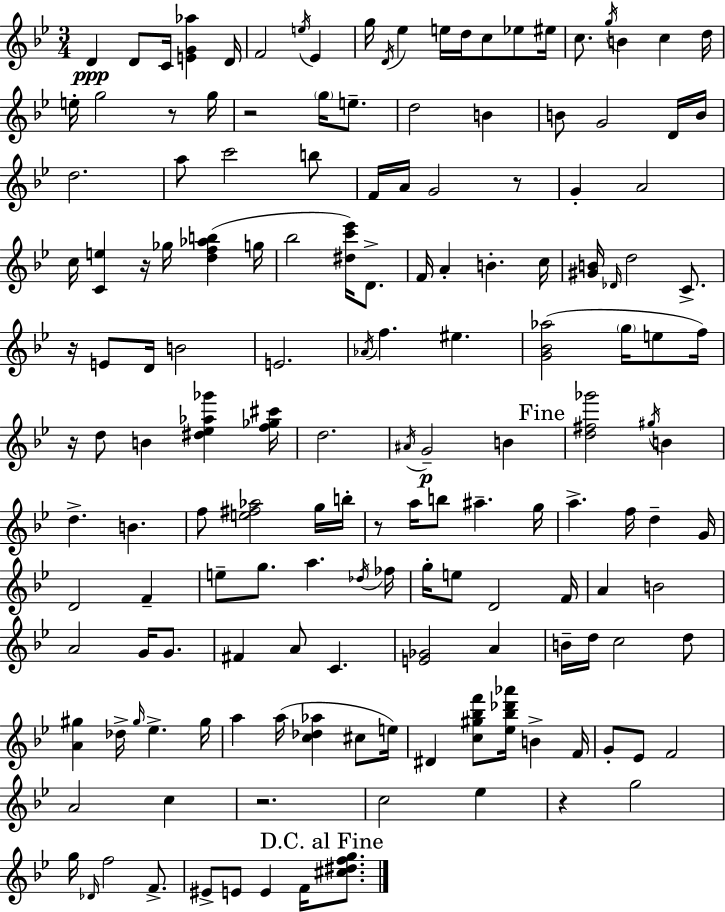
X:1
T:
M:3/4
L:1/8
K:Gm
!ppp!D2 D C/2 [=EG_a]2 D/2 | F4 {/=e/2} _E2 | g/2 {/D/2} e2 =e/2 d/2 c _e ^e/2 | c3/2 {/g/2} =B2 c2 d/2 |
.=e/2 g4 z g/2 | z4 g/2 !tenuto!=e3/2 | d4 =B2 | =B G4 D/2 =B/2 |
d6 | a c'4 =b | F/2 A/2 G4 z | .G2 A4 |
c/2 [C=e]2 z/2 _g/2 ([df_a=b]2 =g/2 | b4 [^dc'e']/2) !accent!=D3/2 | F/2 .A2 .=B3 c/2 | [^G=B]/2 {_D/2} =d4 !accent!C3/2 |
z/2 =E D/2 =B4 | =E6 | {/_A/2} f3 ^e3 | ([GB_a]4 g/2 =e f/2) |
z/2 d =B2 [^de_a_g']2 [f_g^c']/2 | d6 | {/^A/2} !p!!tenuto!G4 =B2 "^Fine"| [d^f_g']4 {/^g/2} =B2 |
!accent!d3 =B3 | f [=e^f_a]4 g/2 .=b/2 | z a/2 =b !tenuto!^a3 g/2 | !accent!a3 f/2 !tenuto!d2 G/2 |
D4 !tenuto!F2 | !tenuto!=e g3/2 a3 {/_d/2} _f/2 | .g/2 =e D4 F/2 | A2 =B4 |
A4 G/2 G3/2 | ^F2 A C3 | [=E_G]4 A2 | !tenuto!=B/2 d/2 c4 d |
[A^g]2 !accent!_d/2 {^g/2} !accent!e3 ^g/2 | a2 (a/2 [c_d_a]2 ^c =e/2) | ^D2 [c^gbf'] [eb_d'_a']/2 !accent!=B2 F/2 | .G E F4 |
A4 c2 | z6 | c4 e2 | z2 g4 |
g/2 {_D/2} f4 !accent!F3/2 | !accent!^E =E =E2 F/2 [^c^dfg]3/2 "^D.C. al Fine"|]